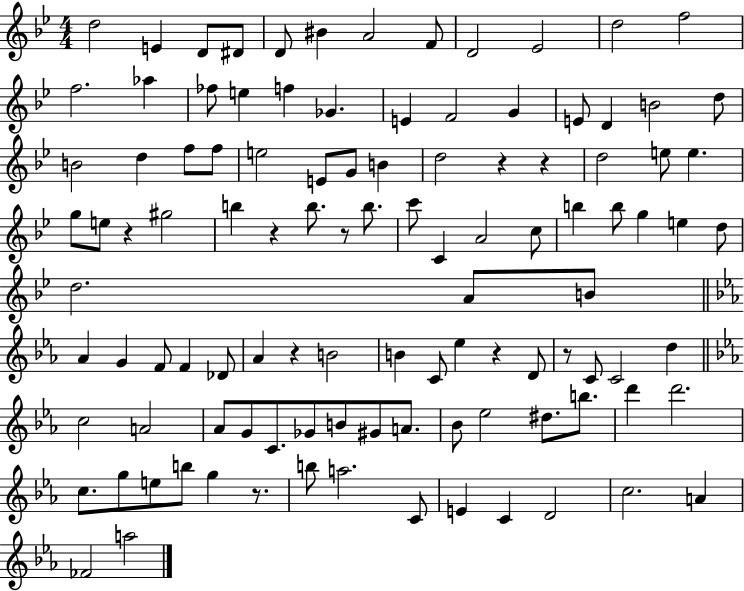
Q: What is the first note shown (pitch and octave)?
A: D5